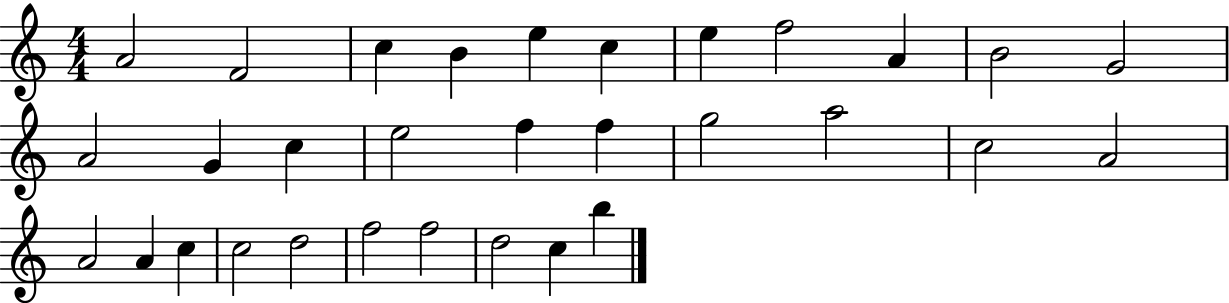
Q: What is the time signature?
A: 4/4